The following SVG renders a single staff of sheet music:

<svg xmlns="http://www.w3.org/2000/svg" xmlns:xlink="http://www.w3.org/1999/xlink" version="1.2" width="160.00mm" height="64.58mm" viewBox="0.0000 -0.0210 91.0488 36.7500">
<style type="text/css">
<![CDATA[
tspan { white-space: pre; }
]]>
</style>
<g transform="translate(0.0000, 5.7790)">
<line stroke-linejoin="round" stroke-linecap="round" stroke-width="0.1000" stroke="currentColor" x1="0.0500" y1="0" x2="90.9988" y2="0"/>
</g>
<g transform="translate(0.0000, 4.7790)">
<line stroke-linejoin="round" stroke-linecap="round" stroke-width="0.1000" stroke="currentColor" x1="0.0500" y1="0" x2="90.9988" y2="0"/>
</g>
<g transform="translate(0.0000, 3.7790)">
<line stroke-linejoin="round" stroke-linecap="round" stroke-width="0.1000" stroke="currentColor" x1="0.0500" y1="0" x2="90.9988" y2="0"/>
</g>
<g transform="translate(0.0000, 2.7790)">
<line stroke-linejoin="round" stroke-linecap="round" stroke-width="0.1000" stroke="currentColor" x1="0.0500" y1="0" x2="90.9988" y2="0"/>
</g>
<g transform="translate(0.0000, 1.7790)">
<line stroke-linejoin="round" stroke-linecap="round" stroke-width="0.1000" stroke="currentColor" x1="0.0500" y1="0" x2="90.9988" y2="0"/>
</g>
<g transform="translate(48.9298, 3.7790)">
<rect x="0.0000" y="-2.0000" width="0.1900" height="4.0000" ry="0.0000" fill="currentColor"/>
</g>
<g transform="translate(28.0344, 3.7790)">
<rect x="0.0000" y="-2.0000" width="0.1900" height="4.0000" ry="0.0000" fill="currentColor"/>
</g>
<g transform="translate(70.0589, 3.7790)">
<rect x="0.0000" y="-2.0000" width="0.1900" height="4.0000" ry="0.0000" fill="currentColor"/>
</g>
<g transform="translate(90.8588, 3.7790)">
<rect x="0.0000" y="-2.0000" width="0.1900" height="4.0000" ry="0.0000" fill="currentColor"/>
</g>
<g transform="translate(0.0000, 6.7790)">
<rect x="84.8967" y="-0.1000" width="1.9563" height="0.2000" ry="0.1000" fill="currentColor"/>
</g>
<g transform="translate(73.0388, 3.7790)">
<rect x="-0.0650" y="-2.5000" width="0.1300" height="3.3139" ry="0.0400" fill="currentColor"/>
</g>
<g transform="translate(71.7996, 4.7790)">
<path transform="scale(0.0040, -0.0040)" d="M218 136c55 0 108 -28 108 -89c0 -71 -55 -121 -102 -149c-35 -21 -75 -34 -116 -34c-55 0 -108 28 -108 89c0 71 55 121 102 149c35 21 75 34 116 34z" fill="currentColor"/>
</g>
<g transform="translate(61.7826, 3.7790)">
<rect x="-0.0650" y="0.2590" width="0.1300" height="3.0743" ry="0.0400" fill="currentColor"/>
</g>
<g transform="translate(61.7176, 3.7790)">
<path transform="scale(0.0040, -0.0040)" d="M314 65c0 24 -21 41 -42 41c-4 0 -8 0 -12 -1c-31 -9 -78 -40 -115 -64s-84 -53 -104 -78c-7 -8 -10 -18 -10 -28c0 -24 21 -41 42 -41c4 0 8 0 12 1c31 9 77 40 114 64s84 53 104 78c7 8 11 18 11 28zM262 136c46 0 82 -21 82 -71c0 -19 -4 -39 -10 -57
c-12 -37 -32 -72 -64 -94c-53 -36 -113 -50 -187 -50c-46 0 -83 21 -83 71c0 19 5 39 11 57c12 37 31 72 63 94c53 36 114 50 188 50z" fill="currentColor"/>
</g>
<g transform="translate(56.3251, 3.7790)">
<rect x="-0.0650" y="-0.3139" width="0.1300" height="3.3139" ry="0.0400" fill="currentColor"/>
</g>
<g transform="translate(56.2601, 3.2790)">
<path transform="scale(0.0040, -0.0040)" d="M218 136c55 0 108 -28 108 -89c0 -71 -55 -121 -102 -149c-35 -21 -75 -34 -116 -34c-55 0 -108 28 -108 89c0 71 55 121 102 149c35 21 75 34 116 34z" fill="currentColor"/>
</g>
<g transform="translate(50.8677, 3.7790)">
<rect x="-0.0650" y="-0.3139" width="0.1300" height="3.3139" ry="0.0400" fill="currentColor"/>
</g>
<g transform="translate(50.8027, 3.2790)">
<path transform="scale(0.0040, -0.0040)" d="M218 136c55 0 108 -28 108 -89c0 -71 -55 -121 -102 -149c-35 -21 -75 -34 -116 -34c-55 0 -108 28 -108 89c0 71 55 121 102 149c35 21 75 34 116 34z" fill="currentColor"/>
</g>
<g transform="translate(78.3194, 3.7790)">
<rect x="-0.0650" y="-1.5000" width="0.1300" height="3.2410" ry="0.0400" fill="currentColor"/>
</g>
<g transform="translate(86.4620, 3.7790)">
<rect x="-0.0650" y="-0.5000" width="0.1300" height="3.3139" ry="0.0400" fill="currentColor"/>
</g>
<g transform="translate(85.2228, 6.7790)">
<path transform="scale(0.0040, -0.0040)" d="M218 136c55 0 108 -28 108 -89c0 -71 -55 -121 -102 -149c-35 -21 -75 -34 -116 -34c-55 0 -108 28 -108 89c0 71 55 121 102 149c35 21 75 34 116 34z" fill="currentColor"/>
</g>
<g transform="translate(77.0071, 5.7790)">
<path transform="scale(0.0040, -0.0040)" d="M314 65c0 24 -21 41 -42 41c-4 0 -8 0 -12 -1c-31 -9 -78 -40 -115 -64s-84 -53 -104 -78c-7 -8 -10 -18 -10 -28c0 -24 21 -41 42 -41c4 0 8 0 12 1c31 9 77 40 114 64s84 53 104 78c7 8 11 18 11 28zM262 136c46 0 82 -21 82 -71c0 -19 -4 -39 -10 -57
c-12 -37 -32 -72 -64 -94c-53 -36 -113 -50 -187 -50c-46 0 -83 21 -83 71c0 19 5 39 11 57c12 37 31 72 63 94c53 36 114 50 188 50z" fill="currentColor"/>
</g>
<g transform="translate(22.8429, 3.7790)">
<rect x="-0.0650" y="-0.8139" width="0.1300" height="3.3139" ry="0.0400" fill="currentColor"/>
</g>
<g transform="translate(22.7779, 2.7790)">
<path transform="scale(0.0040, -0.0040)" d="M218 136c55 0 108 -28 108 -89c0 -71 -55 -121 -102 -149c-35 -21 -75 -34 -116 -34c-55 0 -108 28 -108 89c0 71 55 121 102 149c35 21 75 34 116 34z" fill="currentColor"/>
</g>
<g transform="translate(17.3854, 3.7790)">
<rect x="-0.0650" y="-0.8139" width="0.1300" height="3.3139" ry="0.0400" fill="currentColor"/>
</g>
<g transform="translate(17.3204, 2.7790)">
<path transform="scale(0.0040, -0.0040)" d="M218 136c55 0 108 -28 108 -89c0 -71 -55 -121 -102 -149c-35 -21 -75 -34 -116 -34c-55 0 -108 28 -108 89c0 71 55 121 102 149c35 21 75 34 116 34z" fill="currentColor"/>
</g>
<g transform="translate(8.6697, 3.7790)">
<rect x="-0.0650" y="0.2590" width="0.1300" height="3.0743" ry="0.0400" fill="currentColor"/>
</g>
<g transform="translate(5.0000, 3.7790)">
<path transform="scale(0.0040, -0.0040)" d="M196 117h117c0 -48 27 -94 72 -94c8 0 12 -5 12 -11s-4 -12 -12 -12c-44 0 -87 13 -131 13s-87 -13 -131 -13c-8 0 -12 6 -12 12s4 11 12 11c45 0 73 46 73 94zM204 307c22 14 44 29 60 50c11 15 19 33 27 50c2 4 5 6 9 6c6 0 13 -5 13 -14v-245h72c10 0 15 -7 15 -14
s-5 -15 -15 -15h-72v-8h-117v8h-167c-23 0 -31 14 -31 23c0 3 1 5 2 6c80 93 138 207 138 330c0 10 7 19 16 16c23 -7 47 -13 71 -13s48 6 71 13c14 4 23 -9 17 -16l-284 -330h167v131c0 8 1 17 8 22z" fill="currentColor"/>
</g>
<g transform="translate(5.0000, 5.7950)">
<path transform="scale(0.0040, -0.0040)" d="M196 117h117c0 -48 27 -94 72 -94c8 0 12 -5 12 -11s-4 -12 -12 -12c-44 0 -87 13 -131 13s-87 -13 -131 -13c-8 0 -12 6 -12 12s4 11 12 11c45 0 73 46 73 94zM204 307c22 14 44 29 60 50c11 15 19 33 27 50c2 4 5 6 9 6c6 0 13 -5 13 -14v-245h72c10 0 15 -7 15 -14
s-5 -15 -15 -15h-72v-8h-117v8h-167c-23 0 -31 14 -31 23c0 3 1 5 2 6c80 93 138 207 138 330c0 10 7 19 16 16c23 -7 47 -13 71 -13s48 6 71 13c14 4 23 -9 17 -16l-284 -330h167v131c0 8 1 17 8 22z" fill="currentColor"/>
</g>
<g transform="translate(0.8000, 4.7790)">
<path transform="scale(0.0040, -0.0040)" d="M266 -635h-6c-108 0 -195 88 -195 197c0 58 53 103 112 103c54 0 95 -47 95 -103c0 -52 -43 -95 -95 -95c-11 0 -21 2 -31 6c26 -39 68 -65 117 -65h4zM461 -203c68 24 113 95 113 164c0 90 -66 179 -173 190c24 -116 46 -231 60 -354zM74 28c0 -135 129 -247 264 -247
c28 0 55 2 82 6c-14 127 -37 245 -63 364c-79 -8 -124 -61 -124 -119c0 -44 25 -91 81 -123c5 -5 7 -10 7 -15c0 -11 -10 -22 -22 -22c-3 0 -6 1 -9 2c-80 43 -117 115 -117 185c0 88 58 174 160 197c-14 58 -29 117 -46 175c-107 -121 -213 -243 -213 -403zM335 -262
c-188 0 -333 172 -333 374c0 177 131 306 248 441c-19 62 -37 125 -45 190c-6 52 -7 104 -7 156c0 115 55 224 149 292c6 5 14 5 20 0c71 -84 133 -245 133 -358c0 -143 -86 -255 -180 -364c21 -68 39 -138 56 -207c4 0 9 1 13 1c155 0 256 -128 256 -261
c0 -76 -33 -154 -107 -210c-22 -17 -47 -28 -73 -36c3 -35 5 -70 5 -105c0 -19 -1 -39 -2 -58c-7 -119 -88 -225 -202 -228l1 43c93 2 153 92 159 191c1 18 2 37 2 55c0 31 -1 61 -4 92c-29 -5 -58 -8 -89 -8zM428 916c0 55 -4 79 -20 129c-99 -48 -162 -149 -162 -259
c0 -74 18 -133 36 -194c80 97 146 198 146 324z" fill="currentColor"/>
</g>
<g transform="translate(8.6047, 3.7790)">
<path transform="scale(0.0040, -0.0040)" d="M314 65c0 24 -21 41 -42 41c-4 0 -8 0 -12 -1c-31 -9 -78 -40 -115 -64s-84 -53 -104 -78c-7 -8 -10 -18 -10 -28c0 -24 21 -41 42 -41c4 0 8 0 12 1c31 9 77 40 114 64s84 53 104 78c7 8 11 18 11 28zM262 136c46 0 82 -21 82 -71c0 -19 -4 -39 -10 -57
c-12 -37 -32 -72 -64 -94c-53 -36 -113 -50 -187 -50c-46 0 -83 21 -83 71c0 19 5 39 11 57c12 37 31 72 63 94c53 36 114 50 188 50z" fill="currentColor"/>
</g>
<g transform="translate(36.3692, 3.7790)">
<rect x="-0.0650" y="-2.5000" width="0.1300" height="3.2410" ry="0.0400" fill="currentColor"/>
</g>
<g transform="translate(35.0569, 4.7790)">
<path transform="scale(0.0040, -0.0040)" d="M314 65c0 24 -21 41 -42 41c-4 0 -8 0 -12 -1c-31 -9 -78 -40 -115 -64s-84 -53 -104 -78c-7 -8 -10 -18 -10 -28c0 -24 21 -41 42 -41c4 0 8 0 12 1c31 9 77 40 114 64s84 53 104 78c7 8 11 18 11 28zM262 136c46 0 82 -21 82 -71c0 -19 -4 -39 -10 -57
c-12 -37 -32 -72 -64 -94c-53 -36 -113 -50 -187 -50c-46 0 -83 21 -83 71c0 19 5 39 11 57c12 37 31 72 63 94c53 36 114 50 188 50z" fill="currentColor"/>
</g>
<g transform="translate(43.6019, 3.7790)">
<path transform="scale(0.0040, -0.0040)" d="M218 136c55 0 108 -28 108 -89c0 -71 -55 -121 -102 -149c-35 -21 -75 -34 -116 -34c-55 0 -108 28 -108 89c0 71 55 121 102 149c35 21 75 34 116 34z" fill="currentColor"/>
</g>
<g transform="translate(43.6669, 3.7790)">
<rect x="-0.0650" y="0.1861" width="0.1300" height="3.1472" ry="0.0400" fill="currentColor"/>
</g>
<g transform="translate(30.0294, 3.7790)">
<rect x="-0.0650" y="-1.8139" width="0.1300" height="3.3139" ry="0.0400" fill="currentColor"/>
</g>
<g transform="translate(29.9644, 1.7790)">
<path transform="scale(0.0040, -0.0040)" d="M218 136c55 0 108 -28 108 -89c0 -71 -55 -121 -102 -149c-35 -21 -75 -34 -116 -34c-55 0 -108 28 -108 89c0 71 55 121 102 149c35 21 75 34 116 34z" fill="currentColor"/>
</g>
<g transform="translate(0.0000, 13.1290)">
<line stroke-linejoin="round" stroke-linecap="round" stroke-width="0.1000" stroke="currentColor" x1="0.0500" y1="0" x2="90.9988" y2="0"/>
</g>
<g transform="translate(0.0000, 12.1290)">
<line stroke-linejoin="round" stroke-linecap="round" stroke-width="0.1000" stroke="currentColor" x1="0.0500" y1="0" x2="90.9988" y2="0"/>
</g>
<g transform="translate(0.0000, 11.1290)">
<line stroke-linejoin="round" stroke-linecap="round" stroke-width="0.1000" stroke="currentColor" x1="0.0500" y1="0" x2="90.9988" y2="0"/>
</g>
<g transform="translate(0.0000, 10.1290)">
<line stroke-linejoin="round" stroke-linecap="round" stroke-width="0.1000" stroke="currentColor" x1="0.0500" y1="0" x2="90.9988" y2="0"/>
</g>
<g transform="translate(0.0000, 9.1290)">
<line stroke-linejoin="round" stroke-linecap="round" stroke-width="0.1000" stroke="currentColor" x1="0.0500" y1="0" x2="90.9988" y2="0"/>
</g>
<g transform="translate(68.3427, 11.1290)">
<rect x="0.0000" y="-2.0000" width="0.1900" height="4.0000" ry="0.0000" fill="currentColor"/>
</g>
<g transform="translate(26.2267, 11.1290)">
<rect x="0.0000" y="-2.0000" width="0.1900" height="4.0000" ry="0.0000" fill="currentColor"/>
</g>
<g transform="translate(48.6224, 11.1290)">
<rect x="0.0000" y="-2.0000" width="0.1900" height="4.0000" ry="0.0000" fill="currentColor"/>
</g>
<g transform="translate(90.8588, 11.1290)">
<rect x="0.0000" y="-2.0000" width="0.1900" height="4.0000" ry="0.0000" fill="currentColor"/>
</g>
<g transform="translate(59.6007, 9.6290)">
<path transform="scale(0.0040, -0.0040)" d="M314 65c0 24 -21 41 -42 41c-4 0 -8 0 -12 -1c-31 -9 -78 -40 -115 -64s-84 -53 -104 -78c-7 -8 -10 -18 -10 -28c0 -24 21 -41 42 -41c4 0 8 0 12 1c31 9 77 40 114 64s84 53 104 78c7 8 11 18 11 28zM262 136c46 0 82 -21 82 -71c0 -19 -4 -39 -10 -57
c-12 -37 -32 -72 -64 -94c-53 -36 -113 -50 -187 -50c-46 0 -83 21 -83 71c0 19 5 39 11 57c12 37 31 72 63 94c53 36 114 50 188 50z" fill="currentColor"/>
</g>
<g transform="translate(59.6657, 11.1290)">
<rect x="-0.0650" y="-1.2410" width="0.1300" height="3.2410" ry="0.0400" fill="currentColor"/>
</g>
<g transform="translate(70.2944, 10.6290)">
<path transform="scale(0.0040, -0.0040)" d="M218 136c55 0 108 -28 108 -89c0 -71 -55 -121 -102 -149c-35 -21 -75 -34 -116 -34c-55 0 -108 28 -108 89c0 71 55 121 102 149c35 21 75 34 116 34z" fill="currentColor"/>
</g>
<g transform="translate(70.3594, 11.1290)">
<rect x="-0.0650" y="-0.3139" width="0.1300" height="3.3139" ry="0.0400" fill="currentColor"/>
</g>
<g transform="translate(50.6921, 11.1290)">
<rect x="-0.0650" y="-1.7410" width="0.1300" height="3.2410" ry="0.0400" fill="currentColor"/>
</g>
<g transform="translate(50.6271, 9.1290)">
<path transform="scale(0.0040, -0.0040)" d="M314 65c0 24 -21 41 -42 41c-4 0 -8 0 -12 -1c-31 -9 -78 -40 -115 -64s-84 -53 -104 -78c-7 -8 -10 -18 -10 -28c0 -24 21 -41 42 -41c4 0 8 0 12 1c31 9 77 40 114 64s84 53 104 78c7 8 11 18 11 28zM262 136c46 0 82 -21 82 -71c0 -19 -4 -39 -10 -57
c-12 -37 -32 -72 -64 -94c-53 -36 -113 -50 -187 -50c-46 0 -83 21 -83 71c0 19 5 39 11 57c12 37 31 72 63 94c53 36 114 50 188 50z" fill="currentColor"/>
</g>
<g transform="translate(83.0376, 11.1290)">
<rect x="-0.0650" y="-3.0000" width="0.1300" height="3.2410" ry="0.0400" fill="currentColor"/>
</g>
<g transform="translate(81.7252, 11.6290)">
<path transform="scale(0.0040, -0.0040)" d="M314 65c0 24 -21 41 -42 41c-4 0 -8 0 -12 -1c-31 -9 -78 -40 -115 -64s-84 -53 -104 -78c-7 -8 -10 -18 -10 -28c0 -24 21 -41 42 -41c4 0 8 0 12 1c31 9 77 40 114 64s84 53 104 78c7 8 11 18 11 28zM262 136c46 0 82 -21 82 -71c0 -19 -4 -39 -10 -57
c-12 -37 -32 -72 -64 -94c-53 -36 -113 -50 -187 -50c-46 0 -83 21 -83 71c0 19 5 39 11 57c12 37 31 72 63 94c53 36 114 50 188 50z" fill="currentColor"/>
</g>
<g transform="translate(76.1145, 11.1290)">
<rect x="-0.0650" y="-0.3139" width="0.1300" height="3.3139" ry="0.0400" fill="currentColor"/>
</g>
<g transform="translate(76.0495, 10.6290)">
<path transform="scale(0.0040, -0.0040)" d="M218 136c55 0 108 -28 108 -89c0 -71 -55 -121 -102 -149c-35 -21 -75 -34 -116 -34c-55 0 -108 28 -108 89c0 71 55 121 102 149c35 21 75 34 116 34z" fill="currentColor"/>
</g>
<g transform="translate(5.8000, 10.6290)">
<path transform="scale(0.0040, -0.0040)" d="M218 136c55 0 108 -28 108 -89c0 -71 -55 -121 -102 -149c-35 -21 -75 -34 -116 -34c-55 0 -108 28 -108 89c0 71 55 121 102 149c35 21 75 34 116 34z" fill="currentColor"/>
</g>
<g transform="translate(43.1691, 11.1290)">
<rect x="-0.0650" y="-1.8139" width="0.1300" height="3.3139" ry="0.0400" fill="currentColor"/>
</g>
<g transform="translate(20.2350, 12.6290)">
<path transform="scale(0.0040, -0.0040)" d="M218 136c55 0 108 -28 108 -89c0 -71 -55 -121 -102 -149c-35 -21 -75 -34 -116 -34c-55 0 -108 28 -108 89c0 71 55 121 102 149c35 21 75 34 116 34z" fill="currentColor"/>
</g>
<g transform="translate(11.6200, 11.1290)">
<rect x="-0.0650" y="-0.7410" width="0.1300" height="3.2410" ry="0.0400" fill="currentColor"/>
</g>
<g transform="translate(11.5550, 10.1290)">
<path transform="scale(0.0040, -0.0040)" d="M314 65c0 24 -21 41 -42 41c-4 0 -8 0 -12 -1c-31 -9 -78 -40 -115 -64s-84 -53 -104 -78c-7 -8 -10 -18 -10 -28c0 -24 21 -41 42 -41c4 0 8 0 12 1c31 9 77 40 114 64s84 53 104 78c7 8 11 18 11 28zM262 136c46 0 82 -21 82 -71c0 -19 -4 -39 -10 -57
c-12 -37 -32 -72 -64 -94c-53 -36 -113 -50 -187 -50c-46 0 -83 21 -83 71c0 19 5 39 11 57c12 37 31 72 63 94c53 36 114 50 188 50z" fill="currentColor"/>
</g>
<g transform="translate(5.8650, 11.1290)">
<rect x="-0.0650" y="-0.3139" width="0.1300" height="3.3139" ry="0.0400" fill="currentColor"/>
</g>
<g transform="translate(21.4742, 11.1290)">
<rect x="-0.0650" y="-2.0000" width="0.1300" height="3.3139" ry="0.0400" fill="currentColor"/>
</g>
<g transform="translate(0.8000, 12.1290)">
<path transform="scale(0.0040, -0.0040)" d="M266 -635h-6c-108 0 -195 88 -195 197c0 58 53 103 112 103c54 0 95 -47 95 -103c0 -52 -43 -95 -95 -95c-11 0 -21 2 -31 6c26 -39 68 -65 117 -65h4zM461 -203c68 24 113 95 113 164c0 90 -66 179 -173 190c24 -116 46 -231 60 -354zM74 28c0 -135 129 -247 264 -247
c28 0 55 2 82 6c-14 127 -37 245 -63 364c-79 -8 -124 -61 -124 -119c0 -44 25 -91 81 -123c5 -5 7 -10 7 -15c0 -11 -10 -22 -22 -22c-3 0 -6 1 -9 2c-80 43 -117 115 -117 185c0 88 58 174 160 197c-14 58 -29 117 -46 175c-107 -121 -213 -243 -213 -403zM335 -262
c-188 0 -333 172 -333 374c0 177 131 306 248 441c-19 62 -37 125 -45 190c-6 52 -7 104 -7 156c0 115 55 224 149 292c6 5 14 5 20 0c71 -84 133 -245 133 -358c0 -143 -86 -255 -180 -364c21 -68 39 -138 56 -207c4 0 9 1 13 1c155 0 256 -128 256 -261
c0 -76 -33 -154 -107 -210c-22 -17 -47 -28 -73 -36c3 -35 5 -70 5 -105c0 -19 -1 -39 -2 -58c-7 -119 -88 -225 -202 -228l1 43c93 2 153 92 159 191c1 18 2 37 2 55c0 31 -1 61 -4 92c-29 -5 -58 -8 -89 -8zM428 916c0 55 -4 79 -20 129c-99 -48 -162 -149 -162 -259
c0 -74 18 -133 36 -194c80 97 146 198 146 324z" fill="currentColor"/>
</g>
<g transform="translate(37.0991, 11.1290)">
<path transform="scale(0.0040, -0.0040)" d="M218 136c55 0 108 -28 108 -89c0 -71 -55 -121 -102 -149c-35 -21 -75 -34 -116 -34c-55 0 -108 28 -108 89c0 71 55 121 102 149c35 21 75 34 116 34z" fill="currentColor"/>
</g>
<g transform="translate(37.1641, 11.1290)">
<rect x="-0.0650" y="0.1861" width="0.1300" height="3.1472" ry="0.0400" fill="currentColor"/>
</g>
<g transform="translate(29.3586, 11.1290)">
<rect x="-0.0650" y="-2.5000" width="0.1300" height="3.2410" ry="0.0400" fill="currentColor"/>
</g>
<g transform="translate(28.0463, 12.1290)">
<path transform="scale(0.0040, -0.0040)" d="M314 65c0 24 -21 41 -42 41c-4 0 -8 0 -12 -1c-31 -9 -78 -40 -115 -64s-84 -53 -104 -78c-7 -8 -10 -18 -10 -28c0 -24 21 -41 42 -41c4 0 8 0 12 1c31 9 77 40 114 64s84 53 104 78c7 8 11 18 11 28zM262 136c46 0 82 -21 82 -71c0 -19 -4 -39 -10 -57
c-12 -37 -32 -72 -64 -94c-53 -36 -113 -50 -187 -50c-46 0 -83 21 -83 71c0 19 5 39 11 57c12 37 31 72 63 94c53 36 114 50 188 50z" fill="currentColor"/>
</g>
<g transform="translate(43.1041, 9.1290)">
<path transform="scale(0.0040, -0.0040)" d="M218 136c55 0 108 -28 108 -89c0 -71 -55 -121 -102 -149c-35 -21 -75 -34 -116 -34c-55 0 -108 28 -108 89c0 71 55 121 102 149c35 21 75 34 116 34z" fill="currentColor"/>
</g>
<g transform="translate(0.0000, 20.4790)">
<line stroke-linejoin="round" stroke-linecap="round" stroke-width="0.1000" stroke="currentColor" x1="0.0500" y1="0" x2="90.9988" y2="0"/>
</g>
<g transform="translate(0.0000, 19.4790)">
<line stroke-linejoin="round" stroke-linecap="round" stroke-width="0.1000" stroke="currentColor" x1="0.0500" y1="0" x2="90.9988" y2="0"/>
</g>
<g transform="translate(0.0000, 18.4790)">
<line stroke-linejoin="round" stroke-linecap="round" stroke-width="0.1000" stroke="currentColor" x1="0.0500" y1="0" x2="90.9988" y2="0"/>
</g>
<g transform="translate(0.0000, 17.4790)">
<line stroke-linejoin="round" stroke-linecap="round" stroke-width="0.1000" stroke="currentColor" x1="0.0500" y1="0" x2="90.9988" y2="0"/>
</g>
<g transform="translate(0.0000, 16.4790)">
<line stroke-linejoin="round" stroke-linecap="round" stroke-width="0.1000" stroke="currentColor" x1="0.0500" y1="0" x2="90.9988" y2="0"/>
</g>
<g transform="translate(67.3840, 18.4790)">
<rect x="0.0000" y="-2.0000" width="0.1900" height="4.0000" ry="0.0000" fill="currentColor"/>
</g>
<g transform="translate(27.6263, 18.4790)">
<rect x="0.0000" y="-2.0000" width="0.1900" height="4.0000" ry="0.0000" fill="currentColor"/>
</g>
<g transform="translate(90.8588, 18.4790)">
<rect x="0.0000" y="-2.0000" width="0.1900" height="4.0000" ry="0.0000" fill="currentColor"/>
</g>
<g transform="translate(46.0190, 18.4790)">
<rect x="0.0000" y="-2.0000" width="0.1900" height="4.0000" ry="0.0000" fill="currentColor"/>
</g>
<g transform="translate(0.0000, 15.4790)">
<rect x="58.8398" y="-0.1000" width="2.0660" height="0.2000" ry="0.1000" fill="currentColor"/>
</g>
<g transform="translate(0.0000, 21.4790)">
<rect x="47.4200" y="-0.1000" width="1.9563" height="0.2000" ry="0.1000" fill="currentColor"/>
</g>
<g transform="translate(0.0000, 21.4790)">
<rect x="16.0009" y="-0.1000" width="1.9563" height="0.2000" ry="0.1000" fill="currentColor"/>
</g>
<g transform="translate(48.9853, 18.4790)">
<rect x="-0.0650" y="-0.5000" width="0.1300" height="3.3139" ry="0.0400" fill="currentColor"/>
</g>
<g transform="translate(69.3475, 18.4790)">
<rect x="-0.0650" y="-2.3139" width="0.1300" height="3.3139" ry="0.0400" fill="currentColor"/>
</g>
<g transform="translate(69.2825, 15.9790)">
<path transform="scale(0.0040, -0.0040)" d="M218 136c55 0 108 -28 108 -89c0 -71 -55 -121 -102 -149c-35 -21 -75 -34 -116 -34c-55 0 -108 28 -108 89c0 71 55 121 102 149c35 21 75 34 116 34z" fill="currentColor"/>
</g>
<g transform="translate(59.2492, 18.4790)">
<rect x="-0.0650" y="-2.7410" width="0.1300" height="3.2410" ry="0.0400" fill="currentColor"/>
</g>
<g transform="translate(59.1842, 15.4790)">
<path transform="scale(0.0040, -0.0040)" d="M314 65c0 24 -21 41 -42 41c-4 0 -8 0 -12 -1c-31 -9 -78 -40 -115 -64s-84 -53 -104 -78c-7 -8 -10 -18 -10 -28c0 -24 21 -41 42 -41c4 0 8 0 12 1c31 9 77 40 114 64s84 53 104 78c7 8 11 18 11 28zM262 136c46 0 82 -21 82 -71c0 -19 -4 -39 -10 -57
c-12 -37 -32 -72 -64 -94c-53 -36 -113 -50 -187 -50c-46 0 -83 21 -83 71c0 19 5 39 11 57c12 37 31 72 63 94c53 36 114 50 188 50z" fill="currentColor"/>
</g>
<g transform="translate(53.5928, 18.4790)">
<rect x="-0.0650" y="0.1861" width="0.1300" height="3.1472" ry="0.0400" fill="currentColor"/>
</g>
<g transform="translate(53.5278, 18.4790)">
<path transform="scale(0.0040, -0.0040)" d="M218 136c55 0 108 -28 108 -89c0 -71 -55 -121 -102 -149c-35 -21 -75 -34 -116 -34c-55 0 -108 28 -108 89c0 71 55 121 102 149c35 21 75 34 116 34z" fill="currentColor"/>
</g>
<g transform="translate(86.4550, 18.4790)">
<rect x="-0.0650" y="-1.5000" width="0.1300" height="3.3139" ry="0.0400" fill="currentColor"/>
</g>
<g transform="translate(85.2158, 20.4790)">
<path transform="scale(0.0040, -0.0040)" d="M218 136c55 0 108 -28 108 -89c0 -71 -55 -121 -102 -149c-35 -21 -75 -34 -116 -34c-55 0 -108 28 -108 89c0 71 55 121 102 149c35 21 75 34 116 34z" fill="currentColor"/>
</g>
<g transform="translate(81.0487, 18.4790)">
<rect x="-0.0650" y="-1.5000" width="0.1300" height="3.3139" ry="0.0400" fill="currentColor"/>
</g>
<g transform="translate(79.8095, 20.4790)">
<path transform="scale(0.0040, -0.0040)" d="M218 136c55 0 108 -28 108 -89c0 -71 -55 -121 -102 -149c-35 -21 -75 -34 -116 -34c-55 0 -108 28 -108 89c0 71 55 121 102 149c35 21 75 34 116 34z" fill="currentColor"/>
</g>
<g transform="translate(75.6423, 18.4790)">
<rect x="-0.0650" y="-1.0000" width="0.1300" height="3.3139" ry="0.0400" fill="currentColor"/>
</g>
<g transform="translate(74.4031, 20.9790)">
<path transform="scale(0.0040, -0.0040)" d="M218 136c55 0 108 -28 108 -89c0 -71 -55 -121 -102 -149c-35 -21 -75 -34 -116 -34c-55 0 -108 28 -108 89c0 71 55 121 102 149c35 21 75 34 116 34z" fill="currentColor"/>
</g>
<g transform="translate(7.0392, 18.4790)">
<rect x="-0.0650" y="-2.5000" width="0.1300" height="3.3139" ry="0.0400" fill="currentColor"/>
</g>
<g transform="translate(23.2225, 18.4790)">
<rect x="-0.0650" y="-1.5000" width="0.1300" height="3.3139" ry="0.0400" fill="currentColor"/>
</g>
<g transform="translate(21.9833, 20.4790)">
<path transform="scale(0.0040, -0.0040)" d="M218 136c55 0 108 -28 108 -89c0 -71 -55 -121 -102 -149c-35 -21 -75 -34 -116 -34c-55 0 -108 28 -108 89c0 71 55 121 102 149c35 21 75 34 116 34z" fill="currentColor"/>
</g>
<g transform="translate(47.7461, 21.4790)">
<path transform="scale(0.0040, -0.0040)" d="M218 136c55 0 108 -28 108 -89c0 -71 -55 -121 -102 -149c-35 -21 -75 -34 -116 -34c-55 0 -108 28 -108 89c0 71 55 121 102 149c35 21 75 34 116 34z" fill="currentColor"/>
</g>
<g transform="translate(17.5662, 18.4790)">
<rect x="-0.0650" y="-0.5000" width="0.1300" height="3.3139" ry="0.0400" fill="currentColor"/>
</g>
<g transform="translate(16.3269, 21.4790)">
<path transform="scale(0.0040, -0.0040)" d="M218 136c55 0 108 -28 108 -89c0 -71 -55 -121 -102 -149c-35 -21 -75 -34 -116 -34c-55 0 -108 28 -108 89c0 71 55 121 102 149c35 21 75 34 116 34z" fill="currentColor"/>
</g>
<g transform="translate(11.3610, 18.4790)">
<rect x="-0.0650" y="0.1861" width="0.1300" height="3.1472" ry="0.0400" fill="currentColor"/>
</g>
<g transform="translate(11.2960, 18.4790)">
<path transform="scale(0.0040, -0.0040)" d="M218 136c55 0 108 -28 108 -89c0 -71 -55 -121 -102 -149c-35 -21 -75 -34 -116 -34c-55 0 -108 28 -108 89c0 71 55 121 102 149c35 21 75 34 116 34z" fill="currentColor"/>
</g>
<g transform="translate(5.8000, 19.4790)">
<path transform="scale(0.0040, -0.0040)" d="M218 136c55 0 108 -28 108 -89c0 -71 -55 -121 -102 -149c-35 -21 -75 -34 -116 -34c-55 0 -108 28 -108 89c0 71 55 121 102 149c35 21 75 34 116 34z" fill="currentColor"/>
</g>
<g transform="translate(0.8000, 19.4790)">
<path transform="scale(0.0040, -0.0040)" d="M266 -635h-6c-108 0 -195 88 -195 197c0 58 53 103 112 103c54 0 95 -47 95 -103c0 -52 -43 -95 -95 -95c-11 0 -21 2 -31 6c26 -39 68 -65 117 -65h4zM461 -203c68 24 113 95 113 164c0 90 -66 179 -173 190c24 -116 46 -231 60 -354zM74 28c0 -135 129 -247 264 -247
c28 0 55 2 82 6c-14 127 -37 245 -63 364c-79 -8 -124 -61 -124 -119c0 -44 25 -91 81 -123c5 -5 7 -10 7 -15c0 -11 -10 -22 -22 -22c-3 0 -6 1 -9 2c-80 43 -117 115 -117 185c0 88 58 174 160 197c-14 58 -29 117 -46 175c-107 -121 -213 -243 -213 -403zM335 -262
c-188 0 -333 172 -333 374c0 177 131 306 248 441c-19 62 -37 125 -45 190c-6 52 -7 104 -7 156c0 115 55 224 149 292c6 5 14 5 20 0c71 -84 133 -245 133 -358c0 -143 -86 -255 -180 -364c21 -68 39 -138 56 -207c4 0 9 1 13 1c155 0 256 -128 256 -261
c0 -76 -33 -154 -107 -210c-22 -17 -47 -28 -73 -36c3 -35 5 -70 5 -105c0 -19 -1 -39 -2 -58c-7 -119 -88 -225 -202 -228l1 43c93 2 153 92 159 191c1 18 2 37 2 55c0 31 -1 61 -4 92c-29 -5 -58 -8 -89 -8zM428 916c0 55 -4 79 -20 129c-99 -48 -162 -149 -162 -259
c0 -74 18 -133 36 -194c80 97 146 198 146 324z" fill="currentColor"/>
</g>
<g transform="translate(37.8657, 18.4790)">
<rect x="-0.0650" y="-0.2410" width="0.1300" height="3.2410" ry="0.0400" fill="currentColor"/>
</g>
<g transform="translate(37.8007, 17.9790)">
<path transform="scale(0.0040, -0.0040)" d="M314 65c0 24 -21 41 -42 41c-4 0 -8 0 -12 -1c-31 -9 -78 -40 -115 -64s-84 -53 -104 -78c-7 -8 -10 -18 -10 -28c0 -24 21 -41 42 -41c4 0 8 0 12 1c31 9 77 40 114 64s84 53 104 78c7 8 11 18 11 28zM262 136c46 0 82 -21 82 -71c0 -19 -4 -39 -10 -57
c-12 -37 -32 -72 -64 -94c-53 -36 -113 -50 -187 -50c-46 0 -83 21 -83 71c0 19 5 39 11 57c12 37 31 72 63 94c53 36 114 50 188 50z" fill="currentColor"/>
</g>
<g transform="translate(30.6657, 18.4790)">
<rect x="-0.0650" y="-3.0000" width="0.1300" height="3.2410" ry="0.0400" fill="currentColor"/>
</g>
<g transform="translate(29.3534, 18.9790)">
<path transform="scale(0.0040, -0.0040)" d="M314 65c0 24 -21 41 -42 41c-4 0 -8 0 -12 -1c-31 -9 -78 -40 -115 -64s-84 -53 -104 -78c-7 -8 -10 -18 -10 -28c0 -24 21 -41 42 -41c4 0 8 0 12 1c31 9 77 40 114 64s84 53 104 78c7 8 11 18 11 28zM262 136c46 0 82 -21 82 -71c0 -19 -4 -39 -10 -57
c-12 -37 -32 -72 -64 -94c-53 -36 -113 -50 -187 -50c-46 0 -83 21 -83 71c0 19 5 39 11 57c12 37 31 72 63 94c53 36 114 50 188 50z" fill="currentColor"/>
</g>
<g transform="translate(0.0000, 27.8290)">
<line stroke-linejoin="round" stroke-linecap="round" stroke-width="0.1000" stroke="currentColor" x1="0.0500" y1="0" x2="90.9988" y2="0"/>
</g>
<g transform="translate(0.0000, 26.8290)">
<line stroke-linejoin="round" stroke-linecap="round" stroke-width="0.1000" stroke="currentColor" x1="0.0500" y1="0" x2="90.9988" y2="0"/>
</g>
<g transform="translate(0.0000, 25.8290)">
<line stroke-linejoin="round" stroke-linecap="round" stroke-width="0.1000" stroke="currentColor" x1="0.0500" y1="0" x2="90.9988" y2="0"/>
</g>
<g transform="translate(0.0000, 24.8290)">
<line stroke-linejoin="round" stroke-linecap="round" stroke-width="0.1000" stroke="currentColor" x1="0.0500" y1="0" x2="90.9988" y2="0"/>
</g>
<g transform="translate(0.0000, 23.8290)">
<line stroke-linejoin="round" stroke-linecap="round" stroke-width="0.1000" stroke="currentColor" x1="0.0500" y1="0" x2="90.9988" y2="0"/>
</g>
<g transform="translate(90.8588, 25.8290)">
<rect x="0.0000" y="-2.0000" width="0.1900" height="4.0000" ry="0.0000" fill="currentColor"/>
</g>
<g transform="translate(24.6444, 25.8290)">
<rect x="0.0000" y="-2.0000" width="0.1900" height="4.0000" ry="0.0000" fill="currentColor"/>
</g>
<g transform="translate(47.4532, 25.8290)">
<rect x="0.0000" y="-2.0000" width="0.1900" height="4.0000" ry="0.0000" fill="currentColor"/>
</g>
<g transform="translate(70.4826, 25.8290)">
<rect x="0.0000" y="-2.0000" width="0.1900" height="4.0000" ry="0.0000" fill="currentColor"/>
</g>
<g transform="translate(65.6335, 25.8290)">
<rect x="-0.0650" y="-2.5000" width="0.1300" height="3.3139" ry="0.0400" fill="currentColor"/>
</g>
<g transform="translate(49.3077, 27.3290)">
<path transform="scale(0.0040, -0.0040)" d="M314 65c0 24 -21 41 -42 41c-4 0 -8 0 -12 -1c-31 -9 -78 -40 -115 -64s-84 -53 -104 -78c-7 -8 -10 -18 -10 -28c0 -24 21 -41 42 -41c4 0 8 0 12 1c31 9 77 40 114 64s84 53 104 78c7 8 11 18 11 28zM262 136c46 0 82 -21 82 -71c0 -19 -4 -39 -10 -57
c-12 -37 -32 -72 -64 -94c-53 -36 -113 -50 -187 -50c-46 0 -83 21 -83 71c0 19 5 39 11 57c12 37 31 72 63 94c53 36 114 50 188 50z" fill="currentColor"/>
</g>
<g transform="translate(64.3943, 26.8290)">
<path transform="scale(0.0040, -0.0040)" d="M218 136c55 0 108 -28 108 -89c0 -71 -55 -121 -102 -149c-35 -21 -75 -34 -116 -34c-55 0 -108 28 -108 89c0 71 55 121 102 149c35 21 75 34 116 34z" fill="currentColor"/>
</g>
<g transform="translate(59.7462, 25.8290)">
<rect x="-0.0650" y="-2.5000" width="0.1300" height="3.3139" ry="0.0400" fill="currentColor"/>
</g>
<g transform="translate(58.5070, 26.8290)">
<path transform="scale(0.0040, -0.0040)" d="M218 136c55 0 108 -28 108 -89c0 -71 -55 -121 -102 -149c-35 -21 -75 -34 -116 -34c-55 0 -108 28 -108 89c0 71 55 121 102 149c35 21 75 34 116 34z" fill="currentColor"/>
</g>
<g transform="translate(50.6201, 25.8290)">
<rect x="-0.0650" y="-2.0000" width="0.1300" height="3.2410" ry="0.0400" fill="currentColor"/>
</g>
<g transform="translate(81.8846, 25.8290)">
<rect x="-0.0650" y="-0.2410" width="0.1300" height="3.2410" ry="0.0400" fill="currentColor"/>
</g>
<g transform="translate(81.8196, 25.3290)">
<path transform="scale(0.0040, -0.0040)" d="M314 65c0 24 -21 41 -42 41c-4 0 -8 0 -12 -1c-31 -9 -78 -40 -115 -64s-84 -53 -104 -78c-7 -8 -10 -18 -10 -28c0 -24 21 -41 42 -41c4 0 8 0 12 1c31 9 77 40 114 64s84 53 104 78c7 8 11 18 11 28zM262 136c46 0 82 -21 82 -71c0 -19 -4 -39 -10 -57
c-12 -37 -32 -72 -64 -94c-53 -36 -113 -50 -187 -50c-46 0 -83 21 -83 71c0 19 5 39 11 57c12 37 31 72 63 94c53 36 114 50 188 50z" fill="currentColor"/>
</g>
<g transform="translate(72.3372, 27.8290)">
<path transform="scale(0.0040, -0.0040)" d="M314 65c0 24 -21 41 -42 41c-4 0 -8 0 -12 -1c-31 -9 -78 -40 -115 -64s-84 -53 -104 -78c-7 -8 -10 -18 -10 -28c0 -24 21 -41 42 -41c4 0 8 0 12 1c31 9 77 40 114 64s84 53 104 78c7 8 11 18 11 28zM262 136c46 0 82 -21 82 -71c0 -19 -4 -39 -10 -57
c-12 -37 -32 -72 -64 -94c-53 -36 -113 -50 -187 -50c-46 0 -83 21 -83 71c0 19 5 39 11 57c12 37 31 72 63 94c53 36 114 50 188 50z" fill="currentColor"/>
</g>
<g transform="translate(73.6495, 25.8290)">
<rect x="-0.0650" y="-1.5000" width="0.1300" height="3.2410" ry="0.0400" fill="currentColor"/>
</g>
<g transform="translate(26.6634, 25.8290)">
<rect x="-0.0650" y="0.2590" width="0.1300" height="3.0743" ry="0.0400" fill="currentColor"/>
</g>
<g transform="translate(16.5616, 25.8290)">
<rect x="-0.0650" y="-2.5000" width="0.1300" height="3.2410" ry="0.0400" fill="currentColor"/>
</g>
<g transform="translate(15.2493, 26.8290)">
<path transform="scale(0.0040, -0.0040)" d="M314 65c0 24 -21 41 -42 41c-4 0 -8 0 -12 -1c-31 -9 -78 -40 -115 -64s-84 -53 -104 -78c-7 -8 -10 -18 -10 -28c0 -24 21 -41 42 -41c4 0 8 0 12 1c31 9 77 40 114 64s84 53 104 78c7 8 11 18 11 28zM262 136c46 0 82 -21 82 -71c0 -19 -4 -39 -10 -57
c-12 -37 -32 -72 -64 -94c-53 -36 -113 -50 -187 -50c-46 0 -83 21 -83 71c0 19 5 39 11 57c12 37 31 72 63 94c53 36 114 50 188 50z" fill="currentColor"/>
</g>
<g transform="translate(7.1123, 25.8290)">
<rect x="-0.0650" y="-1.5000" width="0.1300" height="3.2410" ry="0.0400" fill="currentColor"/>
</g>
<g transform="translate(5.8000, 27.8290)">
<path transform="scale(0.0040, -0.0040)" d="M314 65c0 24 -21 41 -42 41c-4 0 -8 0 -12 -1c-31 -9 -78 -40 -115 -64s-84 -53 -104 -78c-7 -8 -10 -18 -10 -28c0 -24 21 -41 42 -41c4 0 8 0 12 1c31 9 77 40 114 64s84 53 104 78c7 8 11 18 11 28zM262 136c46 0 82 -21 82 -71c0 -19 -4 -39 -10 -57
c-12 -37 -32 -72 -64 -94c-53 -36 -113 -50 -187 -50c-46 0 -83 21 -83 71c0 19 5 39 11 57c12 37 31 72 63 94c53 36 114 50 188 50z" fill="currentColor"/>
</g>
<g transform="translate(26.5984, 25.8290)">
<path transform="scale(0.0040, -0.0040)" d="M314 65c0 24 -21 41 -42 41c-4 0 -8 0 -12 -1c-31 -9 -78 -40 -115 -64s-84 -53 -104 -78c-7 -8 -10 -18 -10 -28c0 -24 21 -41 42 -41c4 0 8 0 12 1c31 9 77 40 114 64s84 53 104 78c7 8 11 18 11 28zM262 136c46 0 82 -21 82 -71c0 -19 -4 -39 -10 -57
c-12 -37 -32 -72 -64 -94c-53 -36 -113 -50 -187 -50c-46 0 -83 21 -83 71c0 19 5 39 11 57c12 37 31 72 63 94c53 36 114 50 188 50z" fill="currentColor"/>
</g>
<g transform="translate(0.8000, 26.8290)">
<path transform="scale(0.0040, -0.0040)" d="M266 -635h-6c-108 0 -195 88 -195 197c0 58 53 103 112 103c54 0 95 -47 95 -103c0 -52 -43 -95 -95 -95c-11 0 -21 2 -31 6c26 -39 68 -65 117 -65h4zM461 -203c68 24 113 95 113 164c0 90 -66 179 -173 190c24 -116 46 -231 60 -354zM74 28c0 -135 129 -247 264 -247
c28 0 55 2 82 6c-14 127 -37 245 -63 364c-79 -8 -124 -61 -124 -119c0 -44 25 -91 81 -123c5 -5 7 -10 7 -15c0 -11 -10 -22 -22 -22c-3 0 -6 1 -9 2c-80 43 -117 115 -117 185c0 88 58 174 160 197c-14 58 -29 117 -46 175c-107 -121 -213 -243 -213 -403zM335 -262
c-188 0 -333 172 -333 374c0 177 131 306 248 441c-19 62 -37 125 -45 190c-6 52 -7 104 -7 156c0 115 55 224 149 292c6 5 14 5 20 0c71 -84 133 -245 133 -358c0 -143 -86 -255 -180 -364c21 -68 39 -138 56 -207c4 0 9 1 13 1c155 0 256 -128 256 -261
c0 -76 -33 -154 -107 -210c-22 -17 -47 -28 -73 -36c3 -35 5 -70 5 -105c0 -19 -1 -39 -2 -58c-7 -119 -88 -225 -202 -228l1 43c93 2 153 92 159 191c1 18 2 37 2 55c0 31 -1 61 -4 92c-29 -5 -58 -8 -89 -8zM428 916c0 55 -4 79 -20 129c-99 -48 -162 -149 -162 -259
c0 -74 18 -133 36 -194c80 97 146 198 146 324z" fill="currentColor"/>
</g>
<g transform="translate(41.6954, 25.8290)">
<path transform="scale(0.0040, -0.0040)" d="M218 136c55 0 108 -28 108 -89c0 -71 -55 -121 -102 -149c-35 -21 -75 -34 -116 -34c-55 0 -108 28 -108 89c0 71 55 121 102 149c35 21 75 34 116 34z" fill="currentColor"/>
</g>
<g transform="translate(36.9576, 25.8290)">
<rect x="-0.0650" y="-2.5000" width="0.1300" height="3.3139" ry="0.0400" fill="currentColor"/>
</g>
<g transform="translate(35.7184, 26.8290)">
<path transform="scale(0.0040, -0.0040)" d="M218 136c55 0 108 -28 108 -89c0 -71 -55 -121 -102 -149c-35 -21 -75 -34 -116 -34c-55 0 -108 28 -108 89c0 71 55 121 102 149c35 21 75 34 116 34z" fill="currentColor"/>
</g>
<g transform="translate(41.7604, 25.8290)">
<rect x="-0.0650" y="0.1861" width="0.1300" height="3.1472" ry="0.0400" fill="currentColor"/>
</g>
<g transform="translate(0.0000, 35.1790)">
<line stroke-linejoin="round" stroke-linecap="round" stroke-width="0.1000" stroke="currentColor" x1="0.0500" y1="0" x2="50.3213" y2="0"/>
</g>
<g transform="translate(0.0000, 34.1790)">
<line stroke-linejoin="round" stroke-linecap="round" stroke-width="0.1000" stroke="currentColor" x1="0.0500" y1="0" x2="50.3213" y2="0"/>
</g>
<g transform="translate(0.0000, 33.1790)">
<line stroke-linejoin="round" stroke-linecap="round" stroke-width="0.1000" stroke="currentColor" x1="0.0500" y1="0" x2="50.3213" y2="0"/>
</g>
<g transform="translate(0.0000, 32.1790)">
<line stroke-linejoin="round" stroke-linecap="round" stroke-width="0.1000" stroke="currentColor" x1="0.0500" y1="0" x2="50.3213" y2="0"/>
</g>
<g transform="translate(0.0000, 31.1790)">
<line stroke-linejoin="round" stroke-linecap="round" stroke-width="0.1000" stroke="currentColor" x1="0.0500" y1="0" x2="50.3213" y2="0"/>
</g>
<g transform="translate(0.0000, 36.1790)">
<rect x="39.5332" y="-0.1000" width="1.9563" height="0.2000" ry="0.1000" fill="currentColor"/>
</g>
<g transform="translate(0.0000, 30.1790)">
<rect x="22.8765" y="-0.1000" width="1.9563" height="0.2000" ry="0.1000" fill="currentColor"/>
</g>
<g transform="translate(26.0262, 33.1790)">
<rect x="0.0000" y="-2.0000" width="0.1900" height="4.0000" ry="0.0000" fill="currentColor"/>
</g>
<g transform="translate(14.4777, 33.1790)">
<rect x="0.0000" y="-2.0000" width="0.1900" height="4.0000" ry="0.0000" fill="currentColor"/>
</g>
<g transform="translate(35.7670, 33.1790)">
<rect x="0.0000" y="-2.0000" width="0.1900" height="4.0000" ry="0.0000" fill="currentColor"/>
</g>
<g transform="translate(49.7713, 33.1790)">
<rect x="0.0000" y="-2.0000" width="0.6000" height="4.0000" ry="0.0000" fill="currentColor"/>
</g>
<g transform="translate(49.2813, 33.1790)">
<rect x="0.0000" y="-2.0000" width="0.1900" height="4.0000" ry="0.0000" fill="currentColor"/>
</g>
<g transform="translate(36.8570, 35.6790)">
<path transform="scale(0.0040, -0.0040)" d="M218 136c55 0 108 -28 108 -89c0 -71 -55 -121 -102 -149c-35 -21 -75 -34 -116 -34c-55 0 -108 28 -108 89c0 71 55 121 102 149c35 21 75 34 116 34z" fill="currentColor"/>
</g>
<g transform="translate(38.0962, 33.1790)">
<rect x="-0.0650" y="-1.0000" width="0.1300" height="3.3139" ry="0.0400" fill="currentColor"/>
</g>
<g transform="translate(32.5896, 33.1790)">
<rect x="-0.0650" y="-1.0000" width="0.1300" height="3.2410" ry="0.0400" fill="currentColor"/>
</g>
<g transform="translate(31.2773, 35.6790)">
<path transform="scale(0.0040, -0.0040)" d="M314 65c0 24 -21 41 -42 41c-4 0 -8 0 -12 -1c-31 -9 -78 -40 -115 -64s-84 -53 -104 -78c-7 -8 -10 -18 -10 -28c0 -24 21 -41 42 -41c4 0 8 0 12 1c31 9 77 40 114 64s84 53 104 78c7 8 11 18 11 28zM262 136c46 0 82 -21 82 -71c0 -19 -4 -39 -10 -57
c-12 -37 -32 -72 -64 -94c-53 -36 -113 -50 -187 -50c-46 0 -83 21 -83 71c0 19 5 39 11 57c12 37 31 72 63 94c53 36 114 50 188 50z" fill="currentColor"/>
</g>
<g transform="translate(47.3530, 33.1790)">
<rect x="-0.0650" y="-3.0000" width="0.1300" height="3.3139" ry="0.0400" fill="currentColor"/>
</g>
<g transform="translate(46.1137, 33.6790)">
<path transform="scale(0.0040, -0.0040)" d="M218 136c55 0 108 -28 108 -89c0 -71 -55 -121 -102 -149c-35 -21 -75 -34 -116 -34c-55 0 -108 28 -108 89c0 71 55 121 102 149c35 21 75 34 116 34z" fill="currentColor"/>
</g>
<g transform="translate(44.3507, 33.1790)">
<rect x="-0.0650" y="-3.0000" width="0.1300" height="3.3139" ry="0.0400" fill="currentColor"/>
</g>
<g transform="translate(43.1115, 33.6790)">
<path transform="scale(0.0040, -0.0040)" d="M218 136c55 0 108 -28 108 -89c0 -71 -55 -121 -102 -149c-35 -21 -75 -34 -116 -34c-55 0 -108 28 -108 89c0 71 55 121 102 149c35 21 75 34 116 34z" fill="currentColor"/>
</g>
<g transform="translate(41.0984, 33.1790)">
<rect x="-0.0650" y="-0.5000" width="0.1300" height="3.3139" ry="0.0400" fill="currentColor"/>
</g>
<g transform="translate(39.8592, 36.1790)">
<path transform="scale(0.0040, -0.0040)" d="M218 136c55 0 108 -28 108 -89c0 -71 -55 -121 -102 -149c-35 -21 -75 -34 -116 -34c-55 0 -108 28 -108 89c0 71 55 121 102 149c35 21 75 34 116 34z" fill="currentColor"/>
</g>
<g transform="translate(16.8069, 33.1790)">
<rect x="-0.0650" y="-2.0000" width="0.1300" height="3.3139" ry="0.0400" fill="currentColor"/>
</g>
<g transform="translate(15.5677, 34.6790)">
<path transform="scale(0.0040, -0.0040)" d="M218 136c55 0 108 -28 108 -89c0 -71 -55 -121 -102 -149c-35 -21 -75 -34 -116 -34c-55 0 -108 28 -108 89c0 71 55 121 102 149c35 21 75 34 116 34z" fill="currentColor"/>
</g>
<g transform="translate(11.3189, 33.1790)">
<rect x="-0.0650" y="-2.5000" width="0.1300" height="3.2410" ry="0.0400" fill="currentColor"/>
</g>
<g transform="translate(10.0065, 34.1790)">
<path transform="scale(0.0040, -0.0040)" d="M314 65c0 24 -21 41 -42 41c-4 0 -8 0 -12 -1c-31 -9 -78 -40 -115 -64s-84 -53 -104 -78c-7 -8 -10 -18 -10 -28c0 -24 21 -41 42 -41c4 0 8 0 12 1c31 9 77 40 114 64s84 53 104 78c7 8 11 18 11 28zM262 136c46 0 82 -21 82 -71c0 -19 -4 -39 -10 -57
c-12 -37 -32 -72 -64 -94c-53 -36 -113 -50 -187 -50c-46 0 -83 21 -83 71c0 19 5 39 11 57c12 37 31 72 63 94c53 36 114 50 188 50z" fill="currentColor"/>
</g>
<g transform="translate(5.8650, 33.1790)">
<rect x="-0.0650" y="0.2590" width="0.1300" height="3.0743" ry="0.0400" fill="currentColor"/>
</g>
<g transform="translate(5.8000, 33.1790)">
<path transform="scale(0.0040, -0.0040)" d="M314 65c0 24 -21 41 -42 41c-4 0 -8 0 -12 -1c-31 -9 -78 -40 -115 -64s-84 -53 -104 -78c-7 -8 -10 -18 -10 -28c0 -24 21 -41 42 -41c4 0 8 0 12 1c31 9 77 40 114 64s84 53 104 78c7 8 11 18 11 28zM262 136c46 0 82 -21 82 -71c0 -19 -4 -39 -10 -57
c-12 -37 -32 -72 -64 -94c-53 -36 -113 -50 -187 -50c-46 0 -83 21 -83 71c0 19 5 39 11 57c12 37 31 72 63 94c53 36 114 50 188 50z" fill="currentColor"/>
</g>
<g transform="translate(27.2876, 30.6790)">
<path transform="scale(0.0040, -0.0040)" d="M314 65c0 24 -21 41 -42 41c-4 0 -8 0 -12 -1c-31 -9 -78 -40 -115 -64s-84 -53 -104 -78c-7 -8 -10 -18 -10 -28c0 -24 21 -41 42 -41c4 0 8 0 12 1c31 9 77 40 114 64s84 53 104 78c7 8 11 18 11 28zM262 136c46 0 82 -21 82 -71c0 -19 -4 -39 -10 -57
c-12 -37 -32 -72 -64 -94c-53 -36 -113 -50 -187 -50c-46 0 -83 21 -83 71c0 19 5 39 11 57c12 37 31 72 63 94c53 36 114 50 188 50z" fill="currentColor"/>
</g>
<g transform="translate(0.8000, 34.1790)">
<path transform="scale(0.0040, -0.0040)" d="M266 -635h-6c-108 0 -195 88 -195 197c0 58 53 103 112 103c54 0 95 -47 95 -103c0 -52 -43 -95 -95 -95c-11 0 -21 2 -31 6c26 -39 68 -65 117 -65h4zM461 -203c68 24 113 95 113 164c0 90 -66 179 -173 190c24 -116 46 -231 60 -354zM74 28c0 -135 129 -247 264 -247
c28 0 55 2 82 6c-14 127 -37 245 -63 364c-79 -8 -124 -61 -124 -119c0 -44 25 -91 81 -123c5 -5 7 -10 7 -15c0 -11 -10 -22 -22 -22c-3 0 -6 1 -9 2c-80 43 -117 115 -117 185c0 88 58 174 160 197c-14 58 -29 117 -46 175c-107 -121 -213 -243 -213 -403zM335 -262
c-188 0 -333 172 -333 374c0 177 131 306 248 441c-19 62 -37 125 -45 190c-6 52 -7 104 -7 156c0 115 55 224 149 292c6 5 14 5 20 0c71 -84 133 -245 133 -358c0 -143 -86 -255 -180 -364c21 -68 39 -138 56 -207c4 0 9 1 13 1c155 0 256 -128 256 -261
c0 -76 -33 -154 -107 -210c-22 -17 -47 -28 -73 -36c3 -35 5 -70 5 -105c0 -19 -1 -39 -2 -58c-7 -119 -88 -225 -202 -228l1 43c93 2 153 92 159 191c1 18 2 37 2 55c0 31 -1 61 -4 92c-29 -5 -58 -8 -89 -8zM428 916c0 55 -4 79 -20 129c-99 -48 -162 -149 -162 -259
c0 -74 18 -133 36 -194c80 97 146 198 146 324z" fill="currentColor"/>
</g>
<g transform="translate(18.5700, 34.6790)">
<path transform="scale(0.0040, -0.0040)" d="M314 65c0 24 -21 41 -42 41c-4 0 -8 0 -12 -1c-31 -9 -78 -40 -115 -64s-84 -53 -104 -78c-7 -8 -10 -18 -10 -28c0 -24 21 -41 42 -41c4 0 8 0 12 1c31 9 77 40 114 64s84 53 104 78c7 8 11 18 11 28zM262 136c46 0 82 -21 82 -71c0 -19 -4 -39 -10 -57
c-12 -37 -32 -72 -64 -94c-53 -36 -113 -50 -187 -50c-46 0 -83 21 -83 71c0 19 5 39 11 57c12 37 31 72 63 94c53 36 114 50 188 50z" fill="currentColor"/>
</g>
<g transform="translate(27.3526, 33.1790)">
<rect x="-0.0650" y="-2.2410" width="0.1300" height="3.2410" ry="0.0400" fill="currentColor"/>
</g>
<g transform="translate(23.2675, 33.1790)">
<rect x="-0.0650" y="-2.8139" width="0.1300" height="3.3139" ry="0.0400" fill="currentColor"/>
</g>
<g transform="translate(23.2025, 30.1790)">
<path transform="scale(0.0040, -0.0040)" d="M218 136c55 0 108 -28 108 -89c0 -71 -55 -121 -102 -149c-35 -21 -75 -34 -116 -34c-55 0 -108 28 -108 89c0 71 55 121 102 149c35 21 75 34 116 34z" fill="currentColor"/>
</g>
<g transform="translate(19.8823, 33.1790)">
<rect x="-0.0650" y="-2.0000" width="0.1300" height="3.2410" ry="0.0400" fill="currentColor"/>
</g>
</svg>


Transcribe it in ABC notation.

X:1
T:
M:4/4
L:1/8
K:C
B4 d2 d2 | f2 G4 B2 | c2 c2 B4 | G2 E4 C2 |
c2 d4 F2 | G4 B2 f2 | f4 e4 | c2 c2 A4 |
G2 B2 C2 E2 | A4 c4 | C2 B2 a4 | g2 D2 E2 E2 |
E4 G4 | B4 G2 B2 | F4 G2 G2 | E4 c4 |
B4 G4 | F2 F4 a2 | g4 D4 | D2 C2 A2 A2 |]